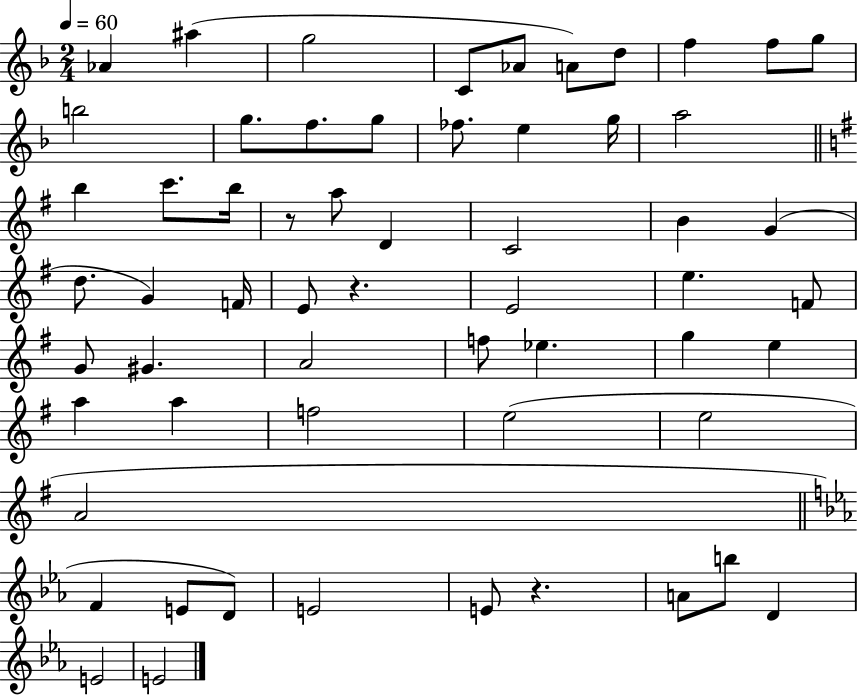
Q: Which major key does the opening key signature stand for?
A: F major